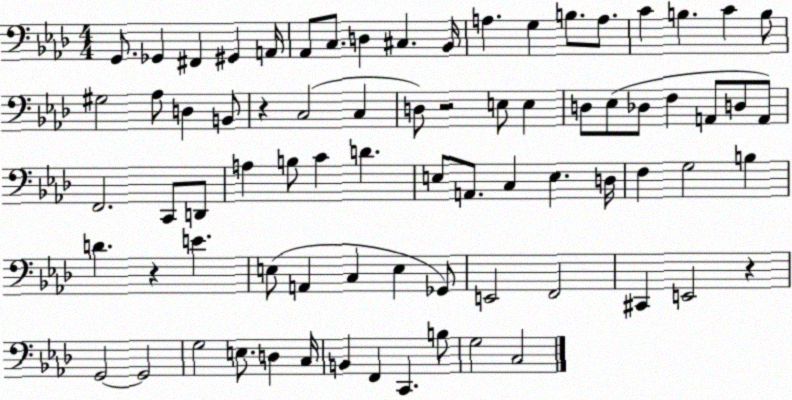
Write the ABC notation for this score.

X:1
T:
M:4/4
L:1/8
K:Ab clef=bass
G,,3/2 _G,,2 ^F,,2 ^G,,2 =A,,/2 | A,, C,3/2 =D,2 ^C,3 B,,/2 | =A,3 G,2 =B,3/2 =A,3/2 | C2 =B,3 C2 =B, |
^G,4 A, =D,2 =B,, | z2 (C,4 C,2 | =D,) z4 =E, =E,2 | =D, (E, _D, F,2 =A,, =D, =A,,) |
F,,6 C,, =D,, | =A,2 =B, C2 =D3 | =E, =A,,3/2 C,2 =E,3 =D,/2 | F,2 G,4 =B,2 |
=D3 z2 =E3 | (=E, =A,,2 C,2 =E,2 _G,,) | =E,,4 F,,4 | ^C,,2 =E,,4 z2 |
G,,4- G,,4 | G,4 =E,3/2 =D,2 C,/2 | =B,,2 F,,2 C,,3 =B, | G,4 C,4 |]